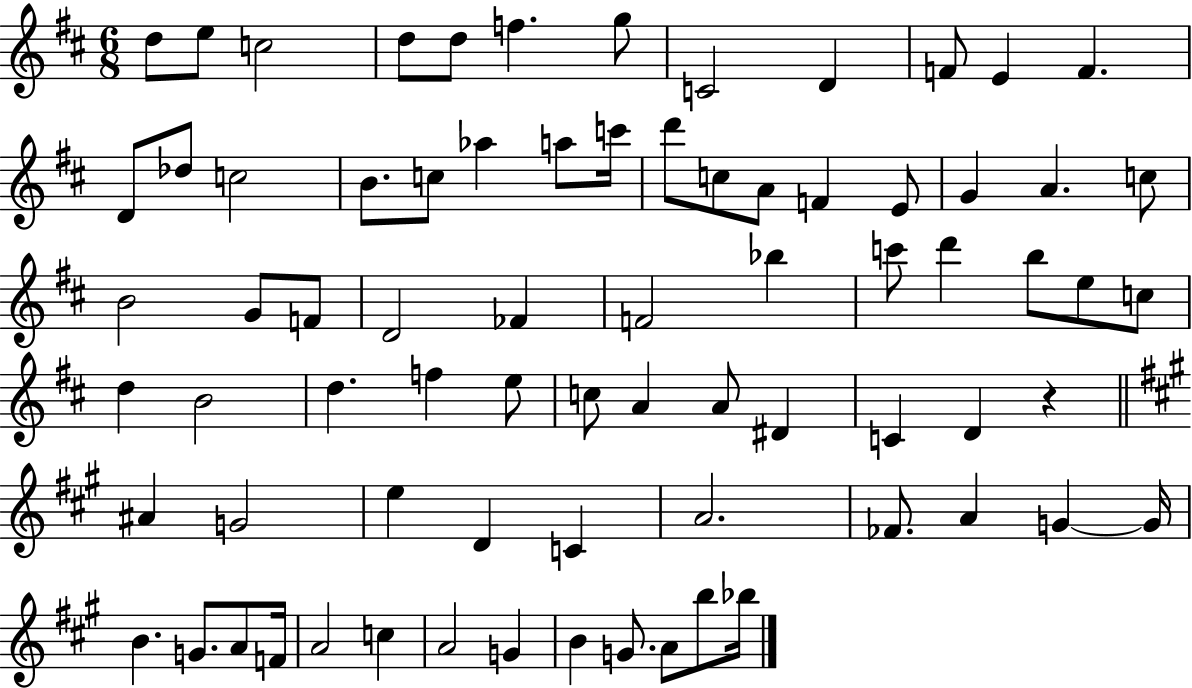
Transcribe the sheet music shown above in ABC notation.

X:1
T:
M:6/8
L:1/8
K:D
d e =c4 | d d =f3 g | =C4 D2 | =F E2 =F3 |
D _d =c4 | B3/2 =c _a2 =a =c'/2 | d' =c A =F2 E | G2 A3 =c |
B4 G =F | D4 _F2 | =F4 _b2 | =c' d'2 b e =c |
d2 B4 | d3 =f2 e | =c A2 A ^D2 | =C2 D2 z2 ||
K:A
^A2 =G4 | e2 D2 =C2 | A6 | _F3/2 A2 =G2- =G/2 |
B3 =G3/2 A =F/2 | A4 =c2 | A4 =G2 | B2 =G3/2 A b _b/2 |]